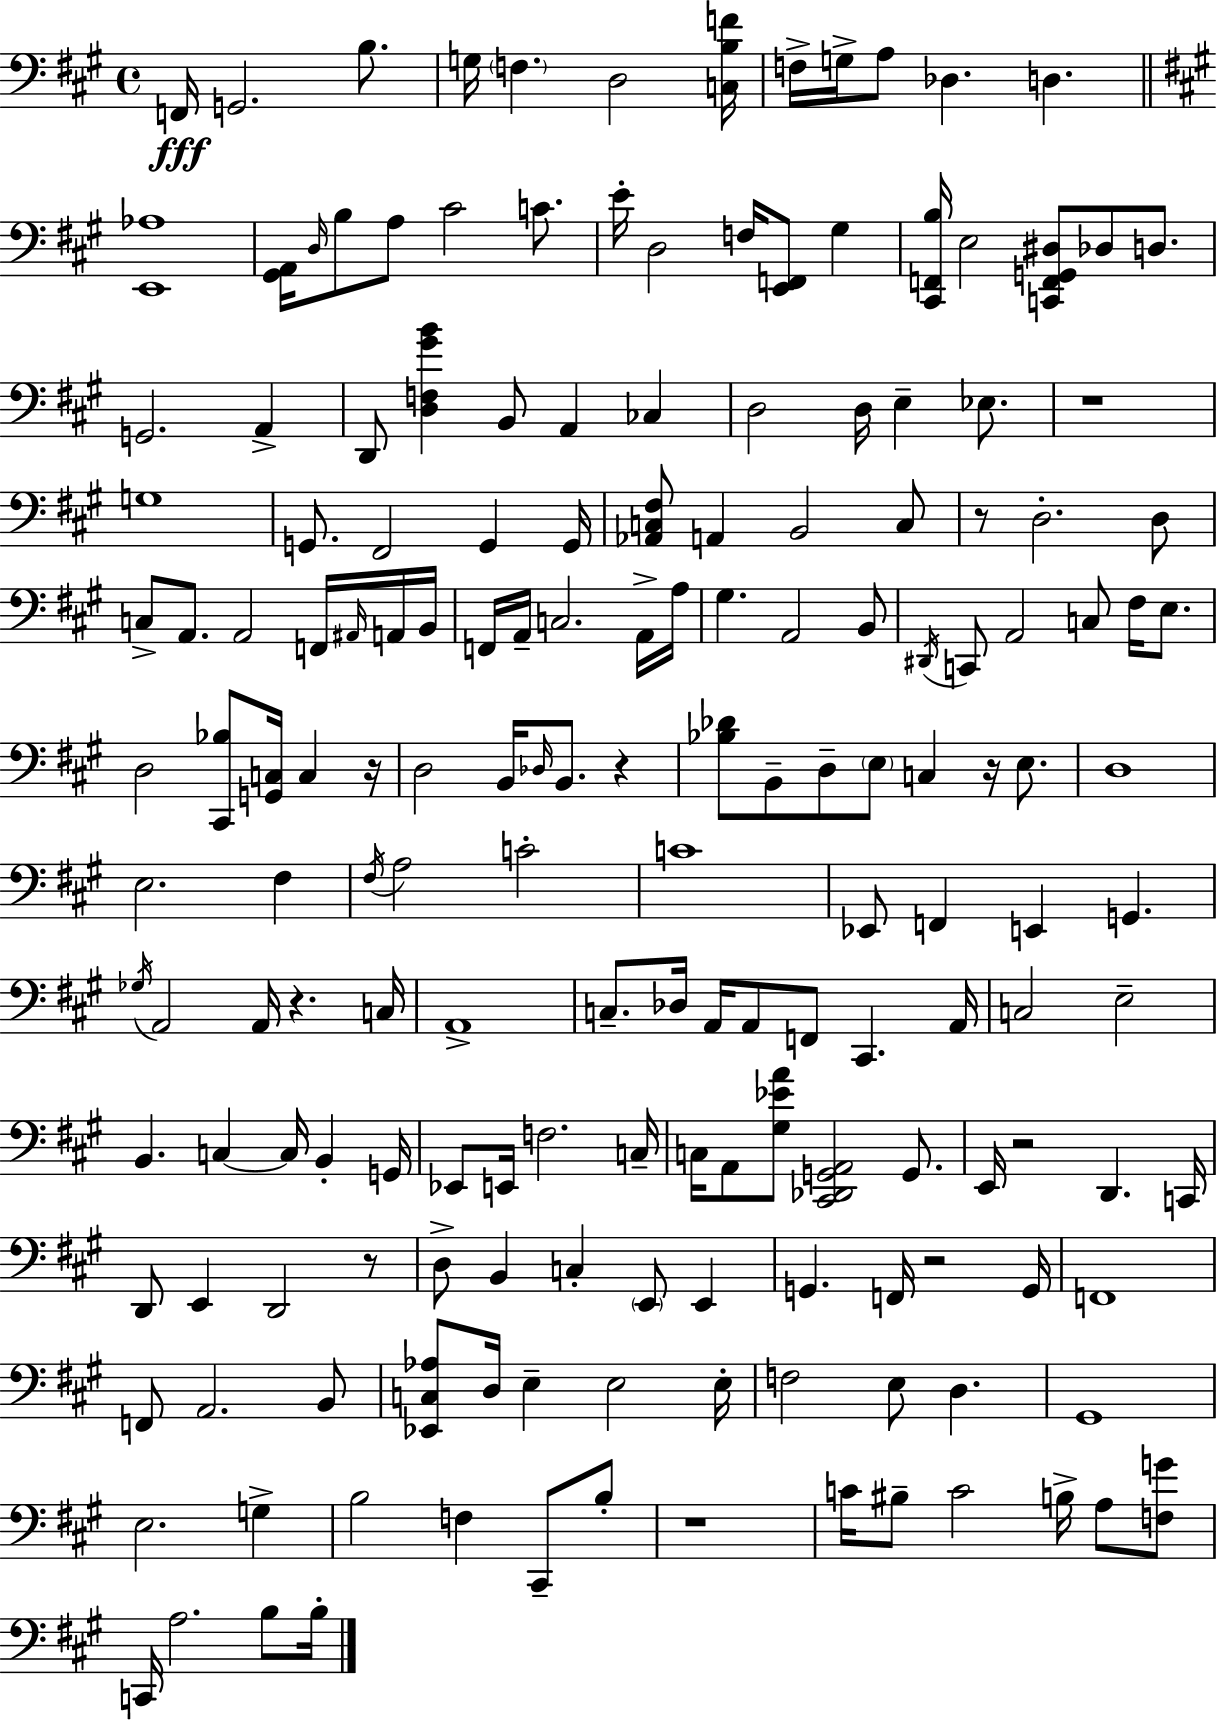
{
  \clef bass
  \time 4/4
  \defaultTimeSignature
  \key a \major
  f,16\fff g,2. b8. | g16 \parenthesize f4. d2 <c b f'>16 | f16-> g16-> a8 des4. d4. | \bar "||" \break \key a \major <e, aes>1 | <gis, a,>16 \grace { d16 } b8 a8 cis'2 c'8. | e'16-. d2 f16 <e, f,>8 gis4 | <cis, f, b>16 e2 <c, f, g, dis>8 des8 d8. | \break g,2. a,4-> | d,8 <d f gis' b'>4 b,8 a,4 ces4 | d2 d16 e4-- ees8. | r1 | \break g1 | g,8. fis,2 g,4 g,16 | <aes, c fis>8 a,4 b,2 c8 | r8 d2.-. d8 | \break c8-> a,8. a,2 f,16 \grace { ais,16 } a,16 b,16 | f,16 a,16-- c2. a,16-> a16 | gis4. a,2 b,8 | \acciaccatura { dis,16 } c,8 a,2 c8 fis16 e8. | \break d2 <cis, bes>8 <g, c>16 c4 r16 | d2 b,16 \grace { des16 } b,8. r4 | <bes des'>8 b,8-- d8-- \parenthesize e8 c4 r16 e8. | d1 | \break e2. fis4 | \acciaccatura { fis16 } a2 c'2-. | c'1 | ees,8 f,4 e,4 g,4. | \break \acciaccatura { ges16 } a,2 a,16 r4. c16 | a,1-> | c8.-- des16 a,16 a,8 f,8 cis,4. a,16 | c2 e2-- | \break b,4. c4~ c16 b,4-. g,16 | ees,8 e,16 f2. c16-- | c16 a,8 <gis ees' a'>8 <cis, des, g, a,>2 g,8. | e,16 r2 d,4. c,16 | \break d,8 e,4 d,2 r8 | d8-> b,4 c4-. \parenthesize e,8 e,4 | g,4. f,16 r2 g,16 | f,1 | \break f,8 a,2. b,8 | <ees, c aes>8 d16 e4-- e2 e16-. | f2 e8 d4. | gis,1 | \break e2. g4-> | b2 f4 cis,8-- b8-. | r1 | c'16 bis8-- c'2 b16-> a8 <f g'>8 | \break c,16 a2. b8 b16-. | \bar "|."
}